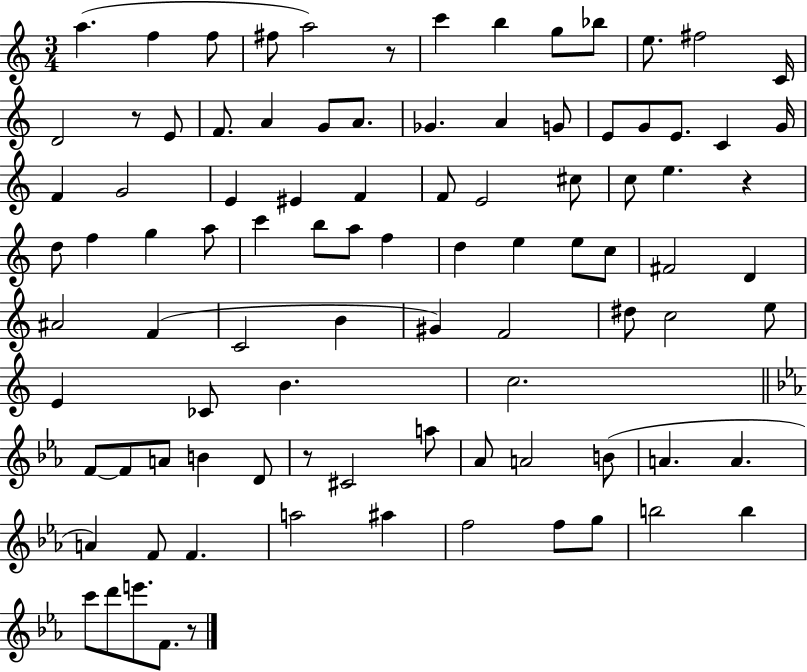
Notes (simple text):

A5/q. F5/q F5/e F#5/e A5/h R/e C6/q B5/q G5/e Bb5/e E5/e. F#5/h C4/s D4/h R/e E4/e F4/e. A4/q G4/e A4/e. Gb4/q. A4/q G4/e E4/e G4/e E4/e. C4/q G4/s F4/q G4/h E4/q E#4/q F4/q F4/e E4/h C#5/e C5/e E5/q. R/q D5/e F5/q G5/q A5/e C6/q B5/e A5/e F5/q D5/q E5/q E5/e C5/e F#4/h D4/q A#4/h F4/q C4/h B4/q G#4/q F4/h D#5/e C5/h E5/e E4/q Cb4/e B4/q. C5/h. F4/e F4/e A4/e B4/q D4/e R/e C#4/h A5/e Ab4/e A4/h B4/e A4/q. A4/q. A4/q F4/e F4/q. A5/h A#5/q F5/h F5/e G5/e B5/h B5/q C6/e D6/e E6/e. F4/e. R/e